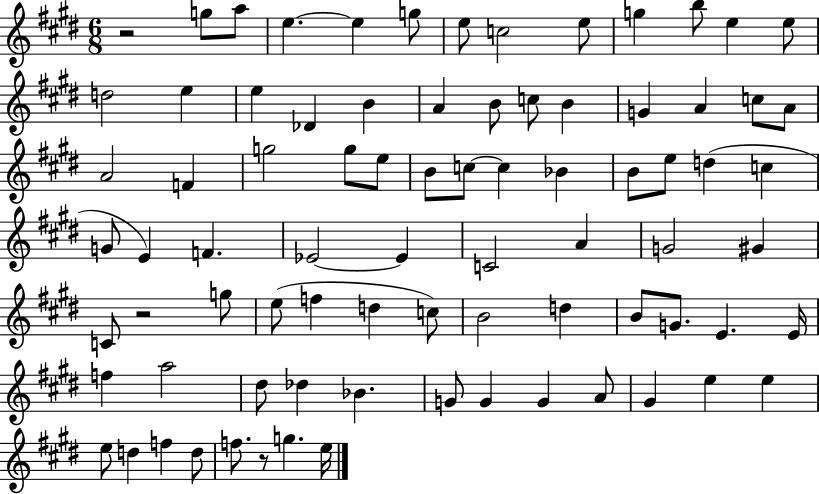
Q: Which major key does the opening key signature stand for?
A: E major